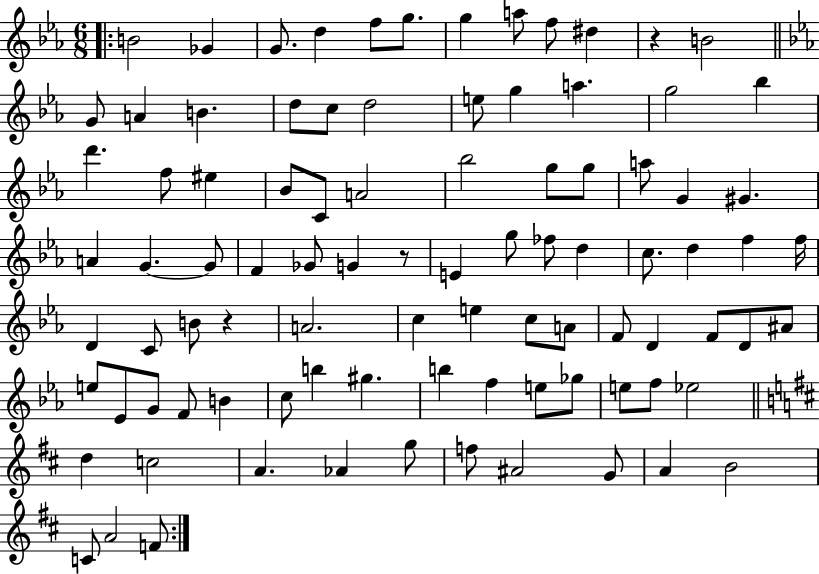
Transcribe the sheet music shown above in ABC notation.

X:1
T:
M:6/8
L:1/8
K:Eb
|: =B4 _G2 | G3/2 d2 f g3/2 | g2 =a f ^d2 | z2 =B4 ||
K:Cm
G =A2 =B3 | d c d4 | =e g2 =a3 | g4 b2 |
d'3 f ^e2 | B C =A4 | b4 g g | =a G2 ^G3 |
=A2 G3- G | F2 _G =G2 z | =E2 g _f d2 | c3/2 d2 f2 f/2 |
D2 C =B z2 | =A6 | c2 =e2 c =A | F D2 F D ^A |
=e _E G F =B2 | c =b2 ^g3 | =b2 f2 =e _g | =e f _e4 ||
K:D
d2 =c4 | A3 _A2 g | =f ^A4 G | A2 B4 |
=C A4 =F :|